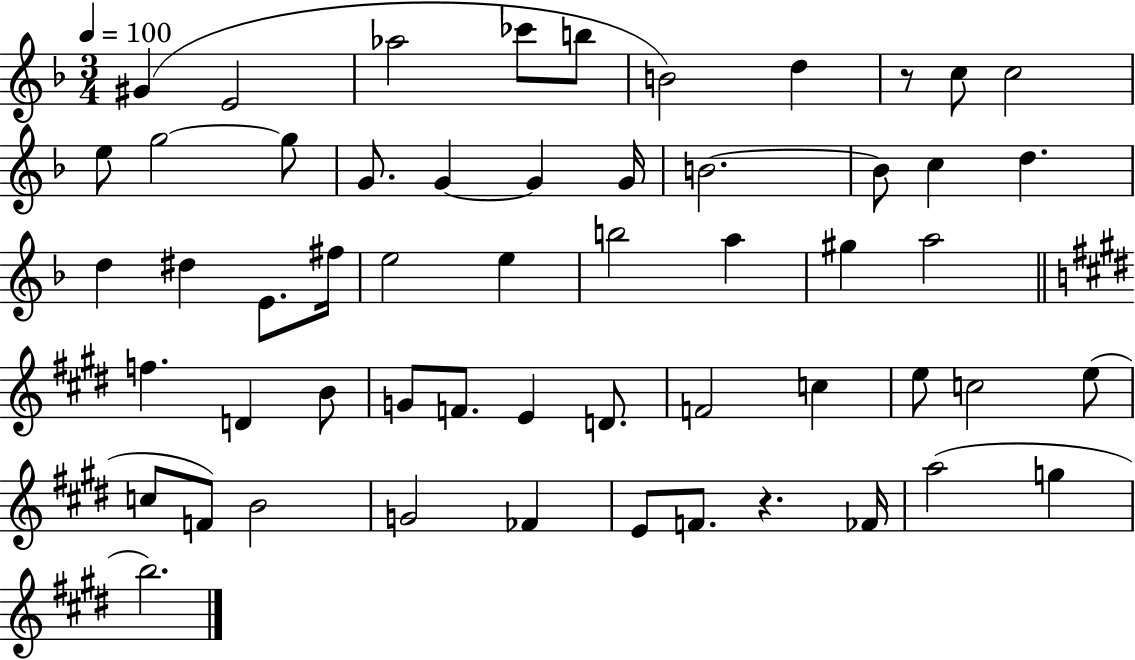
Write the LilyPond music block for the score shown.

{
  \clef treble
  \numericTimeSignature
  \time 3/4
  \key f \major
  \tempo 4 = 100
  gis'4( e'2 | aes''2 ces'''8 b''8 | b'2) d''4 | r8 c''8 c''2 | \break e''8 g''2~ g''8 | g'8. g'4~ g'4 g'16 | b'2.~ | b'8 c''4 d''4. | \break d''4 dis''4 e'8. fis''16 | e''2 e''4 | b''2 a''4 | gis''4 a''2 | \break \bar "||" \break \key e \major f''4. d'4 b'8 | g'8 f'8. e'4 d'8. | f'2 c''4 | e''8 c''2 e''8( | \break c''8 f'8) b'2 | g'2 fes'4 | e'8 f'8. r4. fes'16 | a''2( g''4 | \break b''2.) | \bar "|."
}